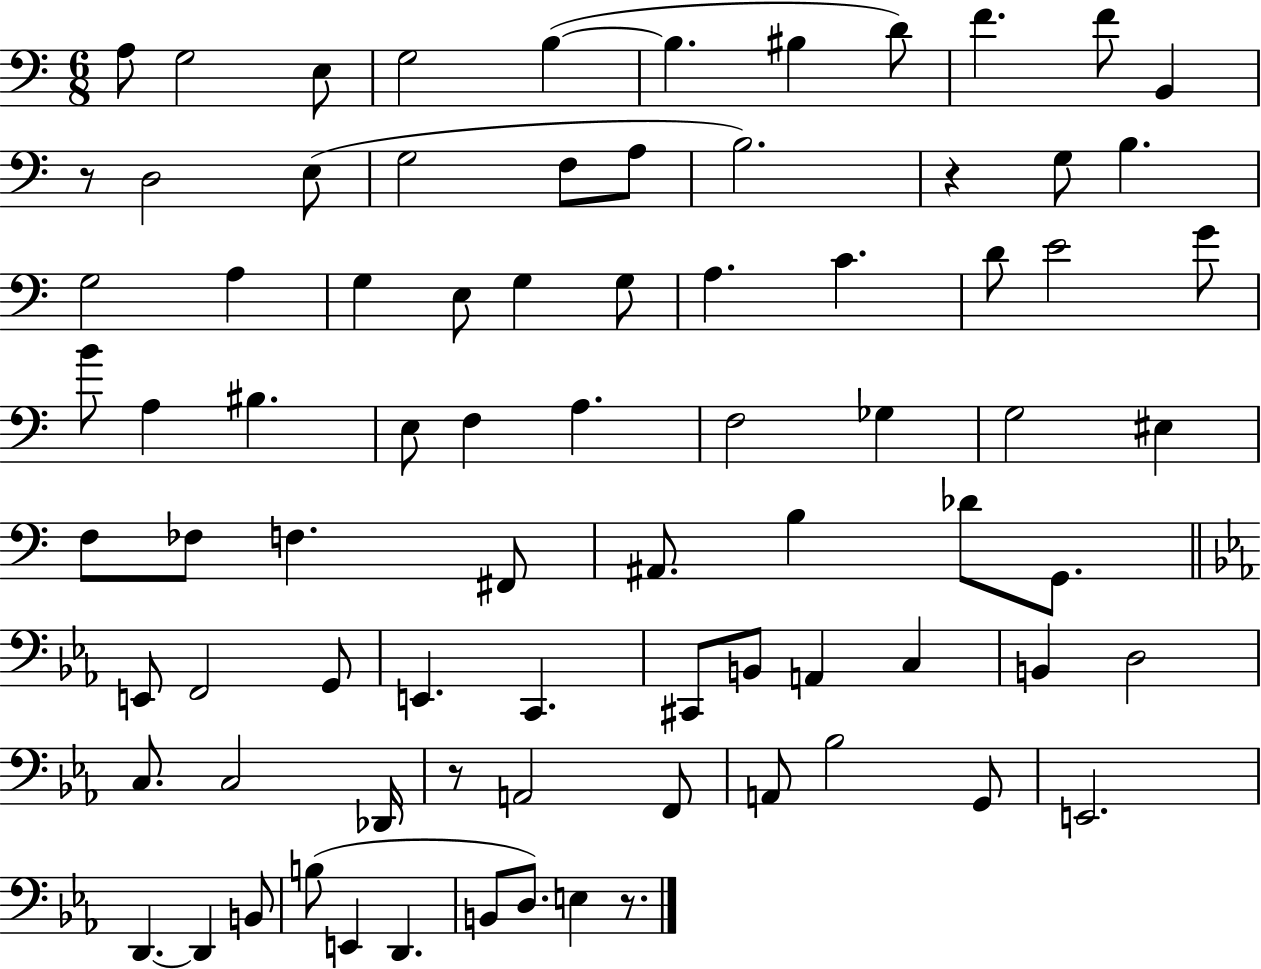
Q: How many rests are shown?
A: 4